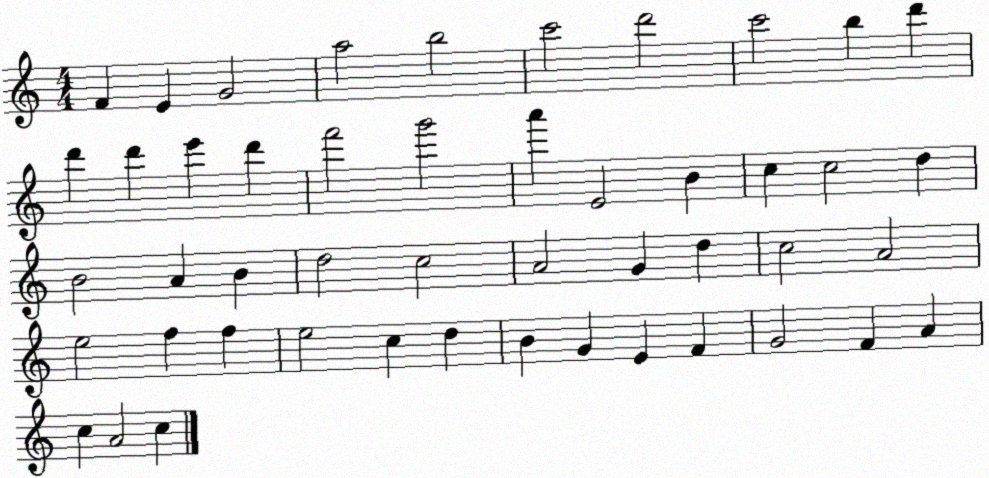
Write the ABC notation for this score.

X:1
T:
M:4/4
L:1/8
K:C
F2 E2 G4 | a4 b4 | c'4 d'4 | c'4 b2 d'2 |
d'2 d'2 e'2 d'2 | f'4 g'4 | a'2 E4 B2 | c2 c4 d2 |
B4 A2 B2 | d4 c4 | A4 G2 d2 | c4 A4 |
e4 f2 f2 | e4 c2 d2 | B2 G2 E2 F2 | G4 F2 A2 |
c2 A4 c2 |]